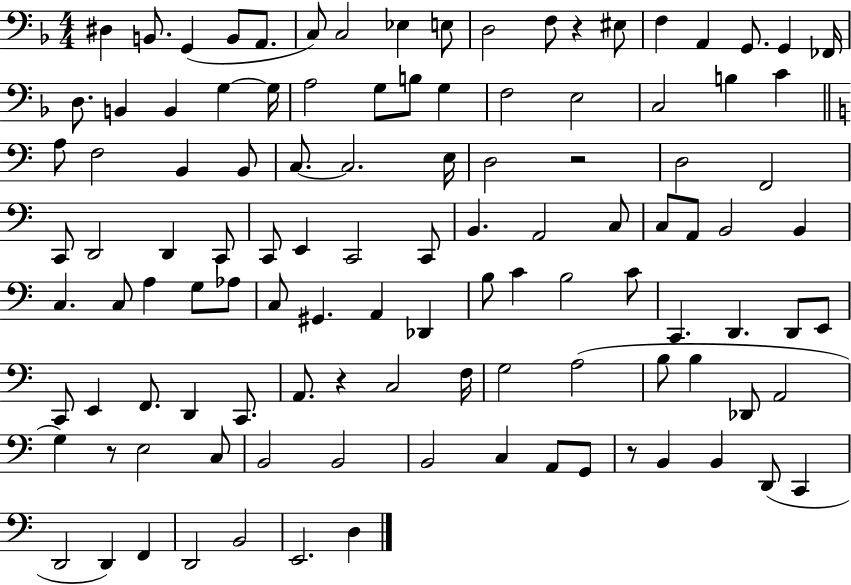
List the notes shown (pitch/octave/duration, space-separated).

D#3/q B2/e. G2/q B2/e A2/e. C3/e C3/h Eb3/q E3/e D3/h F3/e R/q E#3/e F3/q A2/q G2/e. G2/q Fb2/s D3/e. B2/q B2/q G3/q G3/s A3/h G3/e B3/e G3/q F3/h E3/h C3/h B3/q C4/q A3/e F3/h B2/q B2/e C3/e. C3/h. E3/s D3/h R/h D3/h F2/h C2/e D2/h D2/q C2/e C2/e E2/q C2/h C2/e B2/q. A2/h C3/e C3/e A2/e B2/h B2/q C3/q. C3/e A3/q G3/e Ab3/e C3/e G#2/q. A2/q Db2/q B3/e C4/q B3/h C4/e C2/q. D2/q. D2/e E2/e C2/e E2/q F2/e. D2/q C2/e. A2/e. R/q C3/h F3/s G3/h A3/h B3/e B3/q Db2/e A2/h G3/q R/e E3/h C3/e B2/h B2/h B2/h C3/q A2/e G2/e R/e B2/q B2/q D2/e C2/q D2/h D2/q F2/q D2/h B2/h E2/h. D3/q